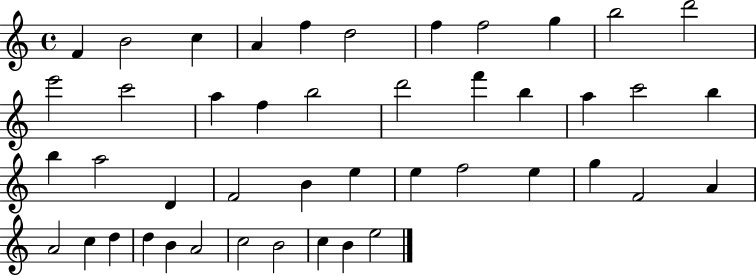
F4/q B4/h C5/q A4/q F5/q D5/h F5/q F5/h G5/q B5/h D6/h E6/h C6/h A5/q F5/q B5/h D6/h F6/q B5/q A5/q C6/h B5/q B5/q A5/h D4/q F4/h B4/q E5/q E5/q F5/h E5/q G5/q F4/h A4/q A4/h C5/q D5/q D5/q B4/q A4/h C5/h B4/h C5/q B4/q E5/h